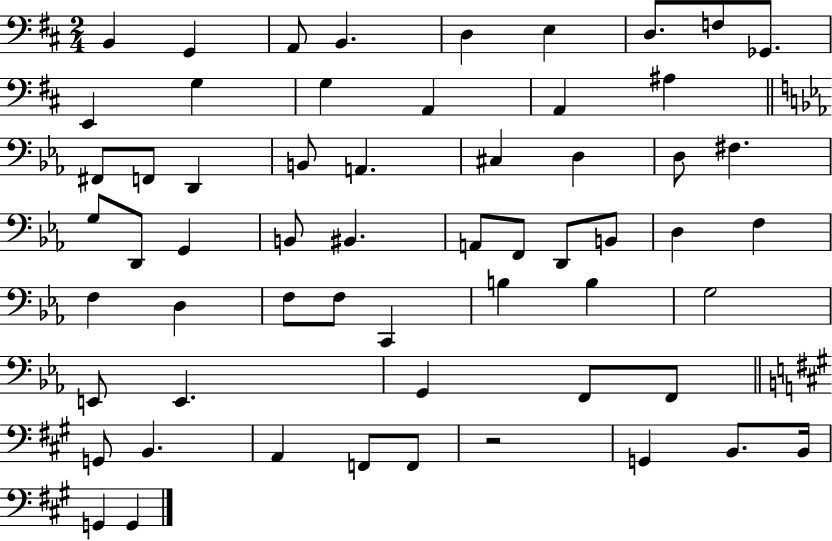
B2/q G2/q A2/e B2/q. D3/q E3/q D3/e. F3/e Gb2/e. E2/q G3/q G3/q A2/q A2/q A#3/q F#2/e F2/e D2/q B2/e A2/q. C#3/q D3/q D3/e F#3/q. G3/e D2/e G2/q B2/e B#2/q. A2/e F2/e D2/e B2/e D3/q F3/q F3/q D3/q F3/e F3/e C2/q B3/q B3/q G3/h E2/e E2/q. G2/q F2/e F2/e G2/e B2/q. A2/q F2/e F2/e R/h G2/q B2/e. B2/s G2/q G2/q